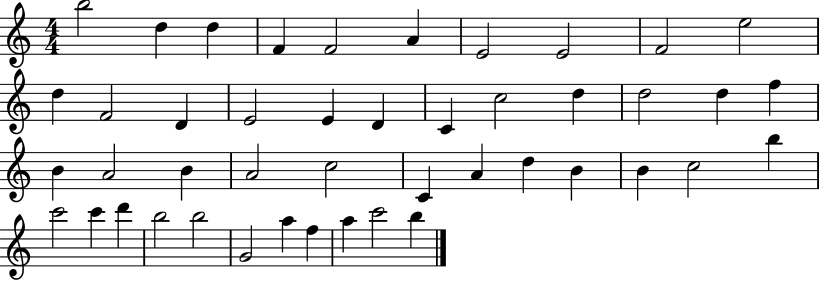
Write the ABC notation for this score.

X:1
T:
M:4/4
L:1/8
K:C
b4 d2 d2 | F2 F4 A2 | E4 E4 | F4 e4 |
d2 F4 D2 | E4 E2 D2 | C2 c4 d2 | d4 d2 f2 |
B2 A4 B2 | A4 c4 | C2 A2 d2 B2 | B2 c4 b2 |
c'4 c'2 d'2 | b4 b4 | G4 a2 f2 | a2 c'4 b2 |]